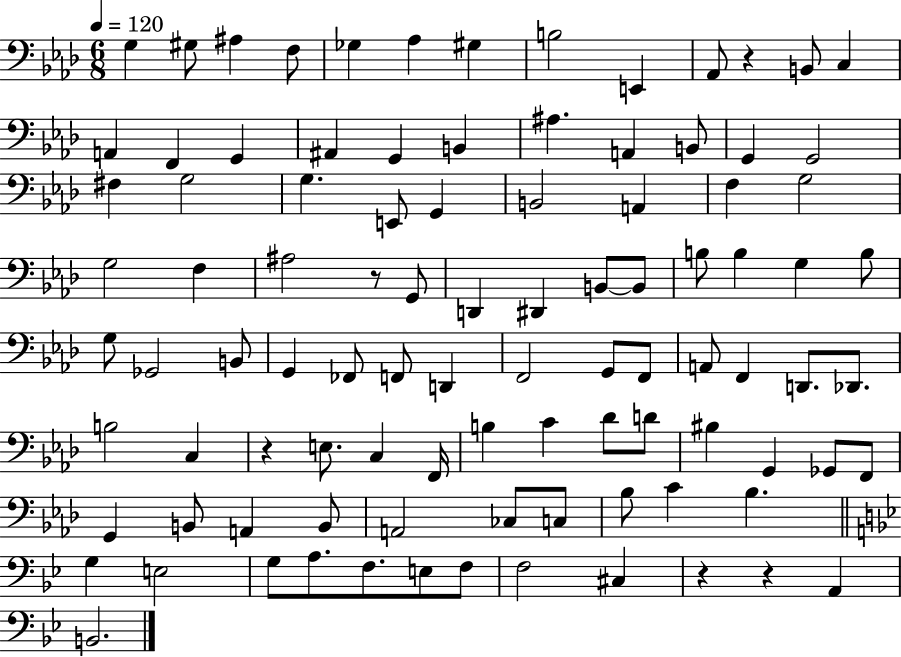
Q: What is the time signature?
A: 6/8